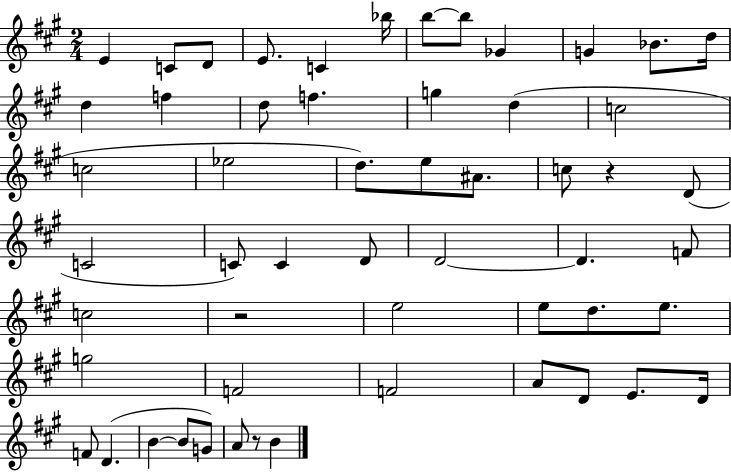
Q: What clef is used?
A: treble